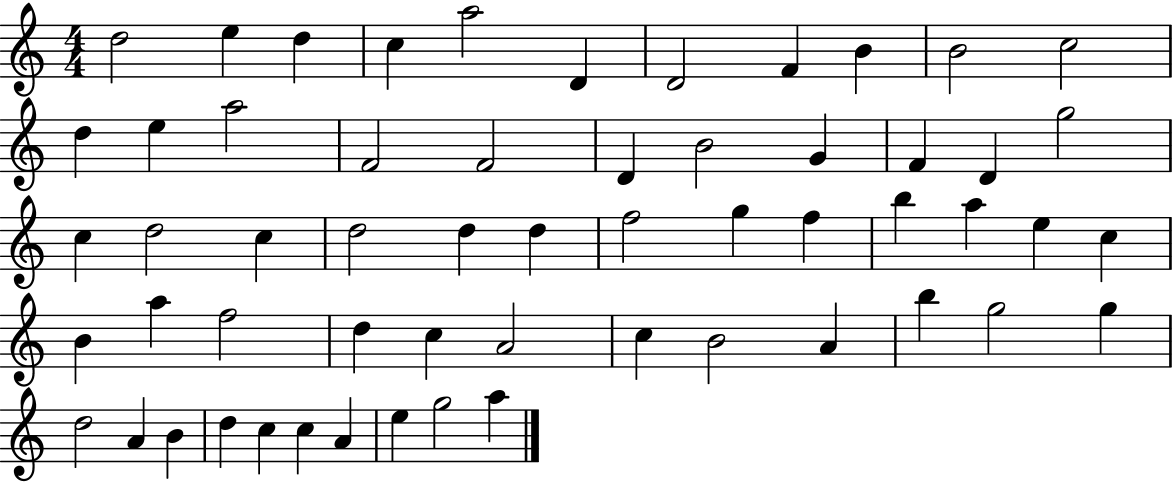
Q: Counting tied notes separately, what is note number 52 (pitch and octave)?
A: C5